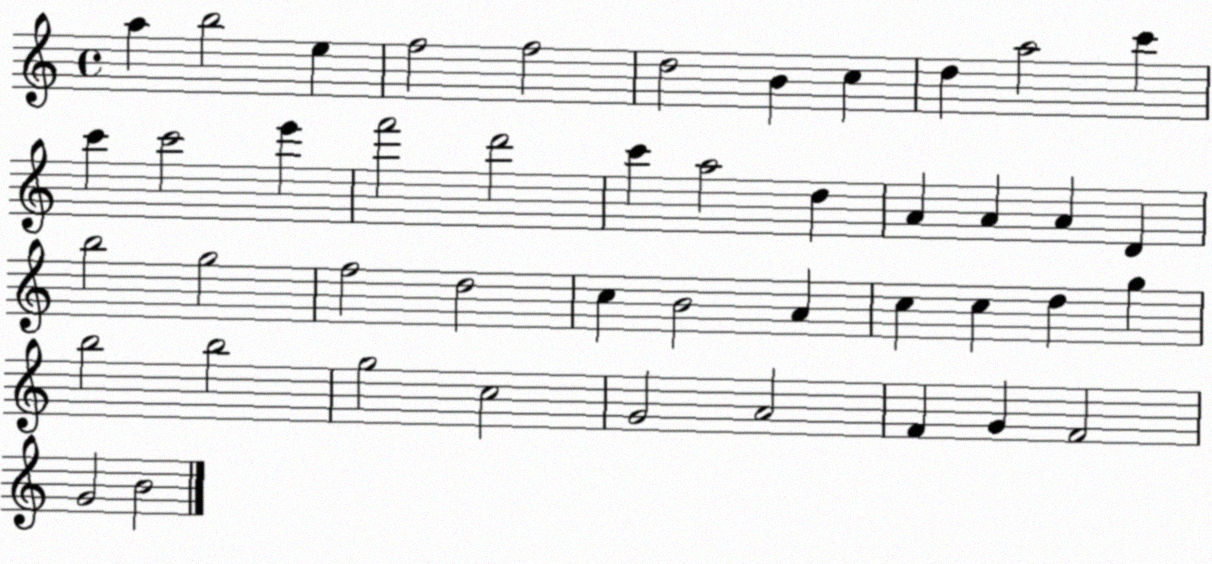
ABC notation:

X:1
T:
M:C
L:1/8
K:C
a2 b4 e2 | f4 f4 | d4 B2 c2 | d2 a4 c'2 |
c'2 c'4 e'2 | f'4 d'4 | c'2 a4 d2 | A2 A2 A2 D2 |
b4 g4 | f4 d4 | c2 B4 A2 | c2 c2 d2 g2 |
b4 b4 | g4 c4 | G4 A4 | F2 G2 F4 |
G4 B4 |]